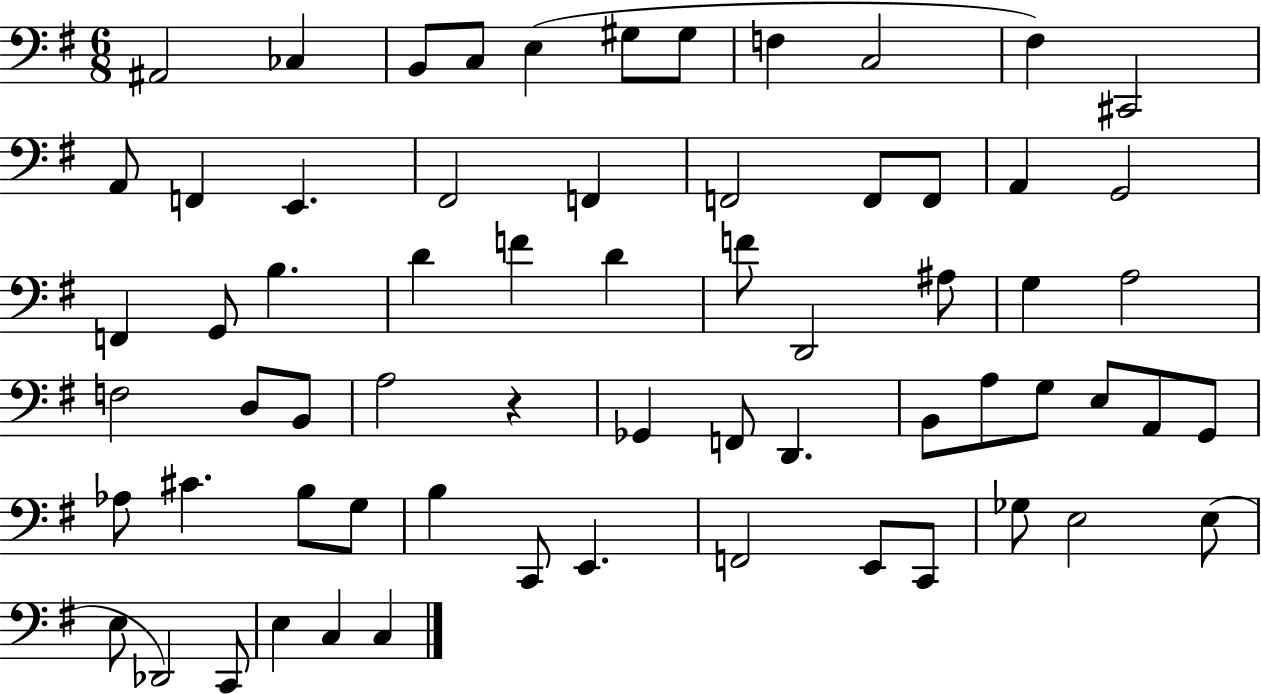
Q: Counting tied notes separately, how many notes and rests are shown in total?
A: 65